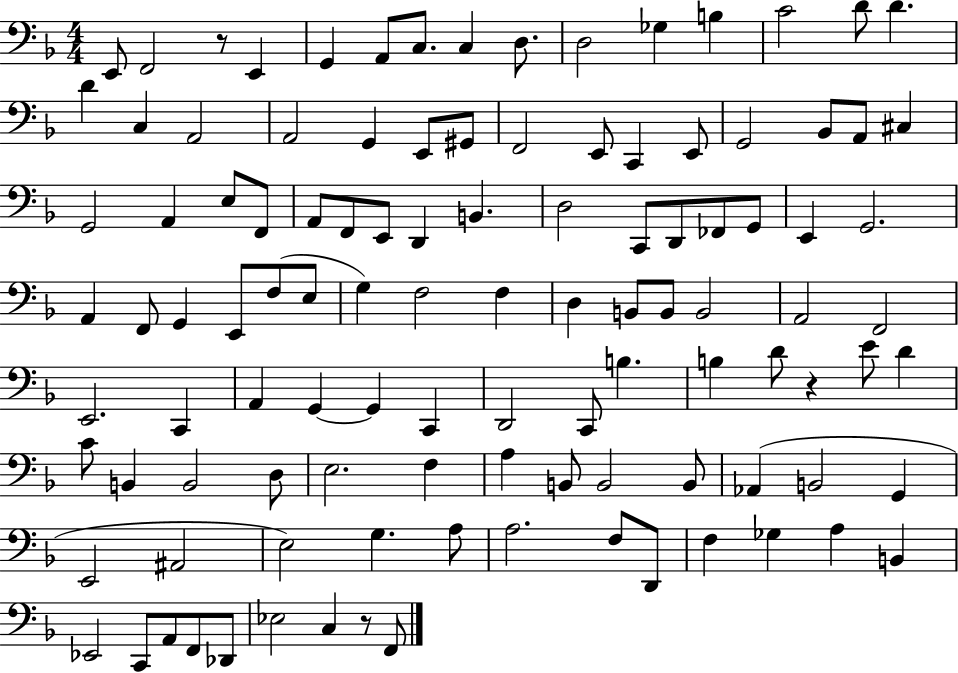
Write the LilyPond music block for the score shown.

{
  \clef bass
  \numericTimeSignature
  \time 4/4
  \key f \major
  e,8 f,2 r8 e,4 | g,4 a,8 c8. c4 d8. | d2 ges4 b4 | c'2 d'8 d'4. | \break d'4 c4 a,2 | a,2 g,4 e,8 gis,8 | f,2 e,8 c,4 e,8 | g,2 bes,8 a,8 cis4 | \break g,2 a,4 e8 f,8 | a,8 f,8 e,8 d,4 b,4. | d2 c,8 d,8 fes,8 g,8 | e,4 g,2. | \break a,4 f,8 g,4 e,8 f8( e8 | g4) f2 f4 | d4 b,8 b,8 b,2 | a,2 f,2 | \break e,2. c,4 | a,4 g,4~ g,4 c,4 | d,2 c,8 b4. | b4 d'8 r4 e'8 d'4 | \break c'8 b,4 b,2 d8 | e2. f4 | a4 b,8 b,2 b,8 | aes,4( b,2 g,4 | \break e,2 ais,2 | e2) g4. a8 | a2. f8 d,8 | f4 ges4 a4 b,4 | \break ees,2 c,8 a,8 f,8 des,8 | ees2 c4 r8 f,8 | \bar "|."
}